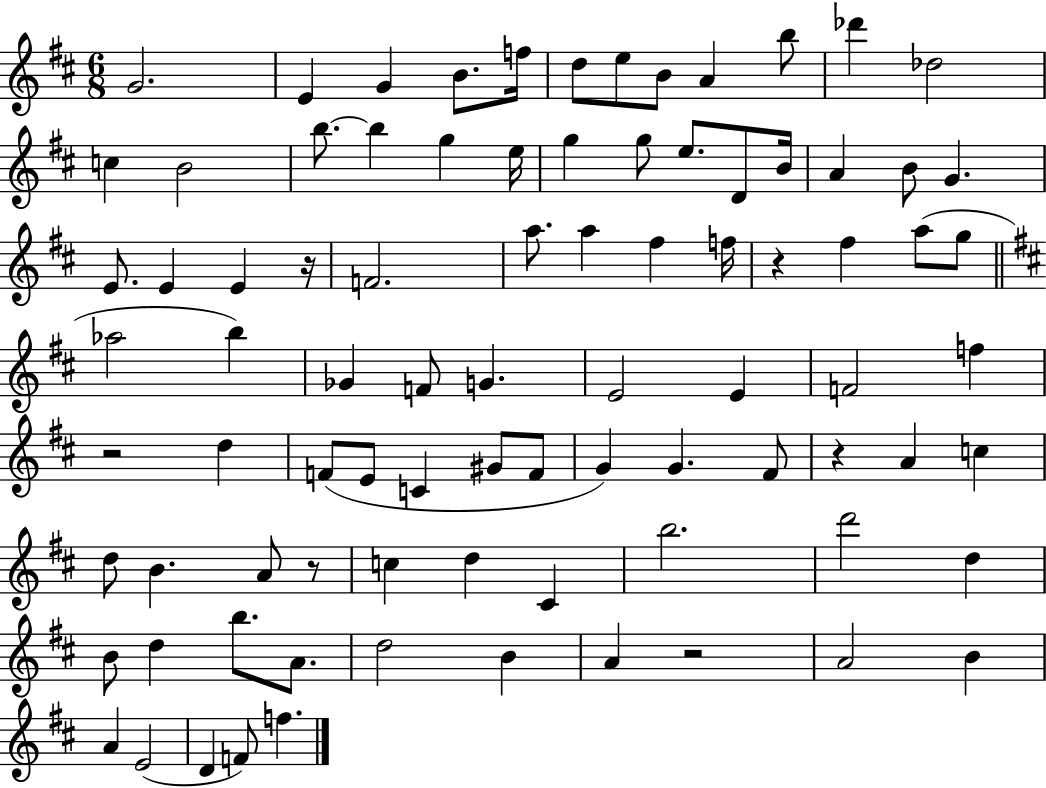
{
  \clef treble
  \numericTimeSignature
  \time 6/8
  \key d \major
  g'2. | e'4 g'4 b'8. f''16 | d''8 e''8 b'8 a'4 b''8 | des'''4 des''2 | \break c''4 b'2 | b''8.~ b''4 g''4 e''16 | g''4 g''8 e''8. d'8 b'16 | a'4 b'8 g'4. | \break e'8. e'4 e'4 r16 | f'2. | a''8. a''4 fis''4 f''16 | r4 fis''4 a''8( g''8 | \break \bar "||" \break \key d \major aes''2 b''4) | ges'4 f'8 g'4. | e'2 e'4 | f'2 f''4 | \break r2 d''4 | f'8( e'8 c'4 gis'8 f'8 | g'4) g'4. fis'8 | r4 a'4 c''4 | \break d''8 b'4. a'8 r8 | c''4 d''4 cis'4 | b''2. | d'''2 d''4 | \break b'8 d''4 b''8. a'8. | d''2 b'4 | a'4 r2 | a'2 b'4 | \break a'4 e'2( | d'4 f'8) f''4. | \bar "|."
}